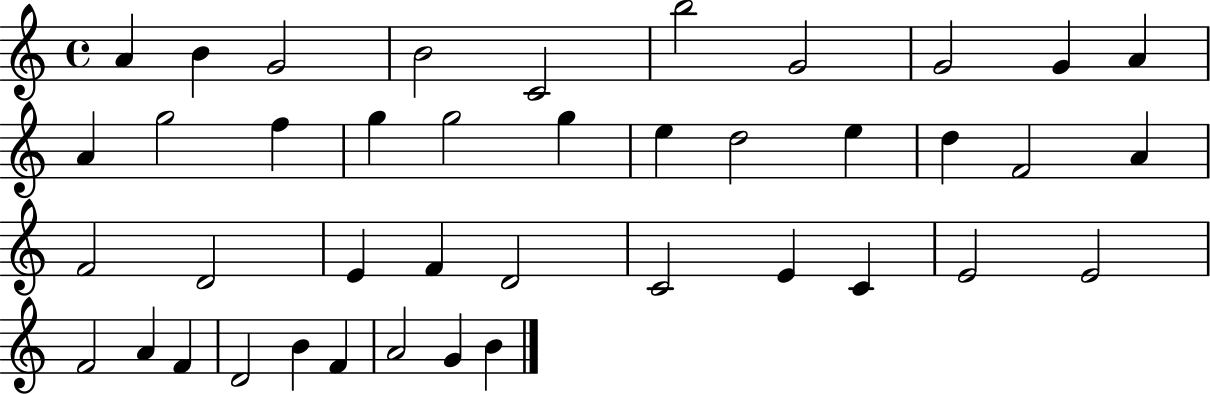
A4/q B4/q G4/h B4/h C4/h B5/h G4/h G4/h G4/q A4/q A4/q G5/h F5/q G5/q G5/h G5/q E5/q D5/h E5/q D5/q F4/h A4/q F4/h D4/h E4/q F4/q D4/h C4/h E4/q C4/q E4/h E4/h F4/h A4/q F4/q D4/h B4/q F4/q A4/h G4/q B4/q